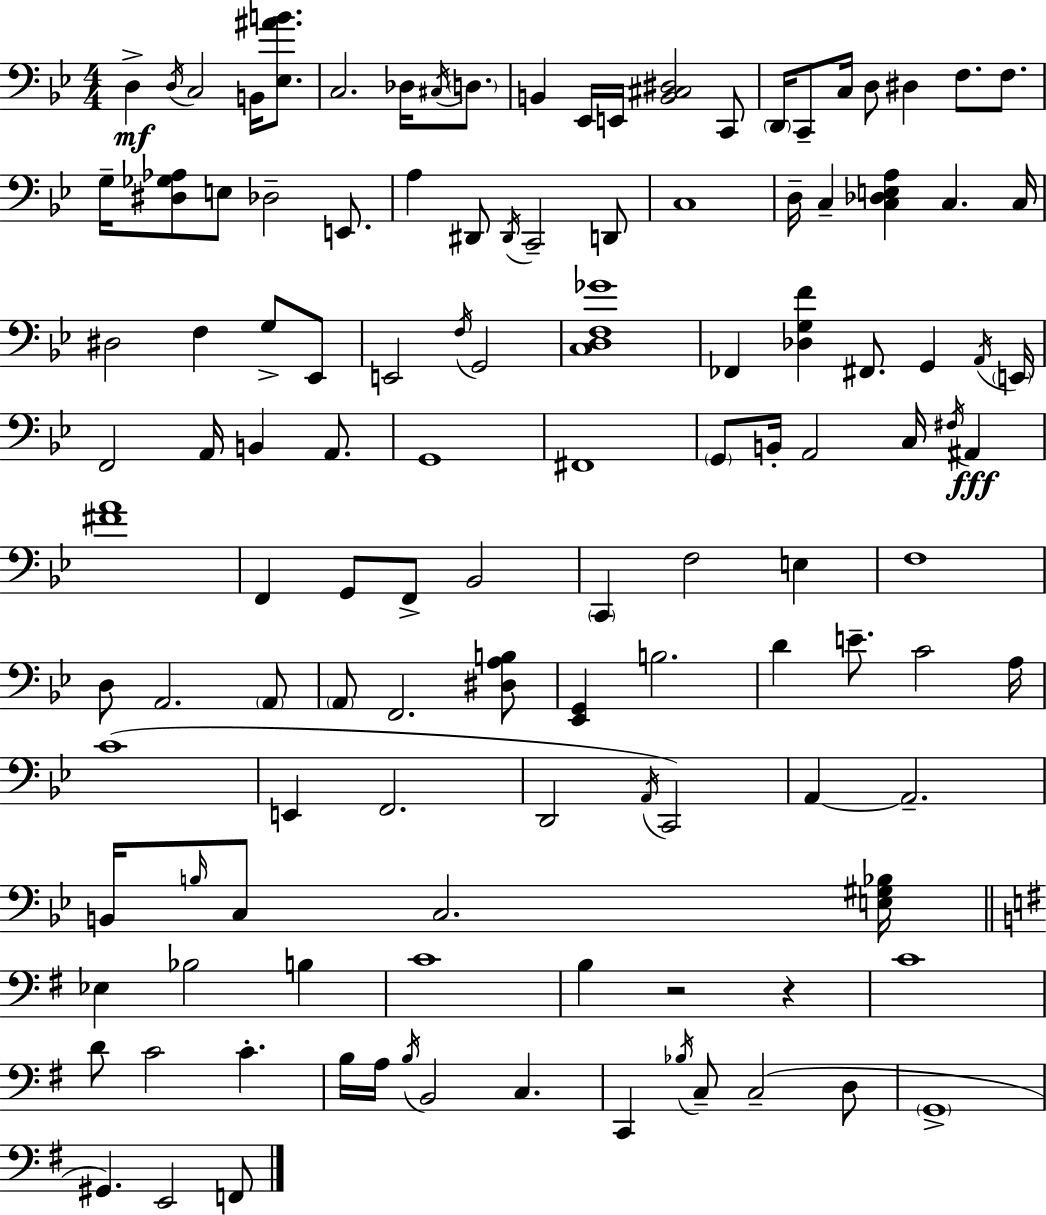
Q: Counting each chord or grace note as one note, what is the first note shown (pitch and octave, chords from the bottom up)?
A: D3